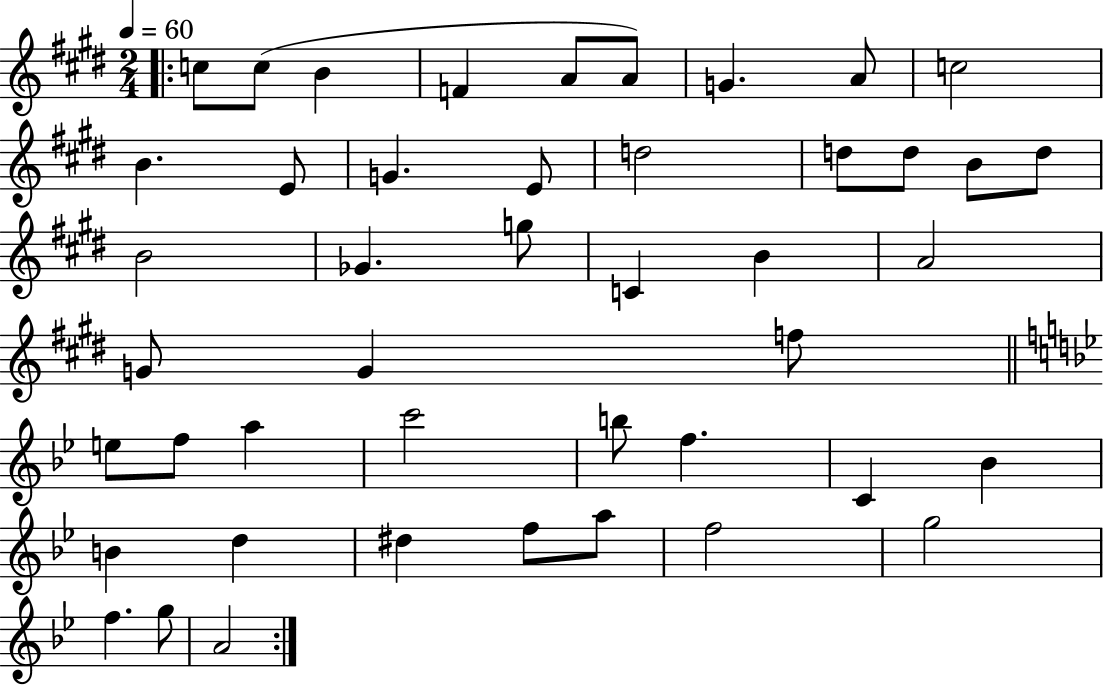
C5/e C5/e B4/q F4/q A4/e A4/e G4/q. A4/e C5/h B4/q. E4/e G4/q. E4/e D5/h D5/e D5/e B4/e D5/e B4/h Gb4/q. G5/e C4/q B4/q A4/h G4/e G4/q F5/e E5/e F5/e A5/q C6/h B5/e F5/q. C4/q Bb4/q B4/q D5/q D#5/q F5/e A5/e F5/h G5/h F5/q. G5/e A4/h